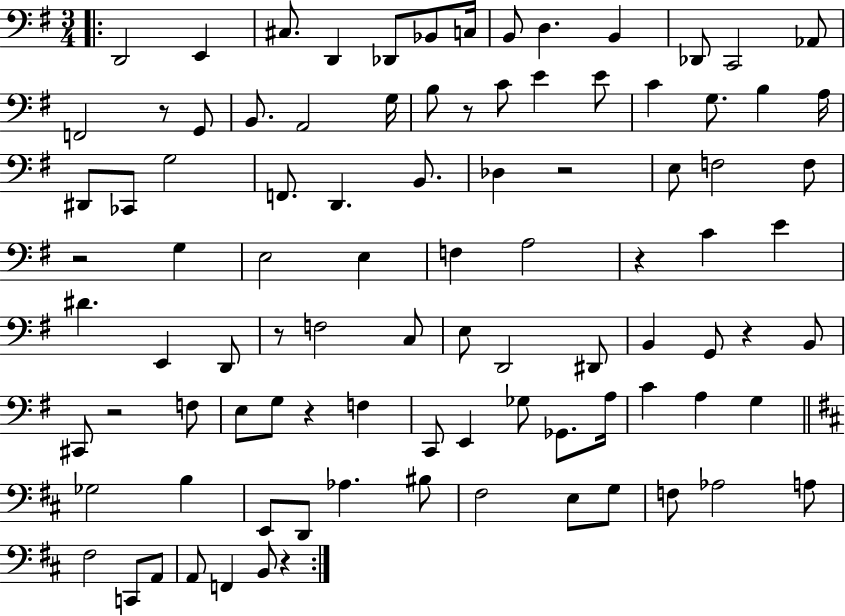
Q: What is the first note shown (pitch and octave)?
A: D2